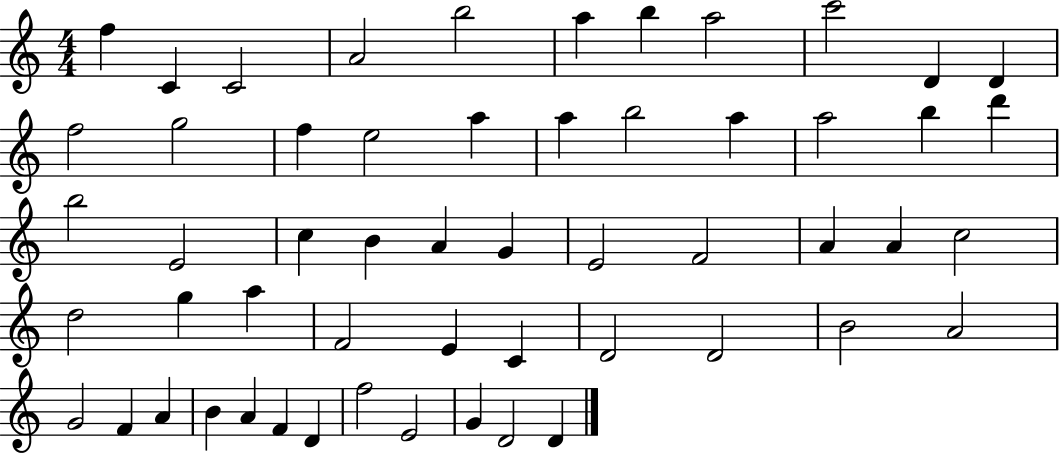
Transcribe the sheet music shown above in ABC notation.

X:1
T:
M:4/4
L:1/8
K:C
f2 C2 C4 | A4 b4 | a2 b2 a4 | c'4 D2 D2 |
f4 g4 | f2 e4 a2 | a2 b4 a2 | a4 b2 d'2 |
b4 E4 | c2 B2 A2 G2 | E4 F4 | A2 A2 c4 |
d4 g2 a2 | F4 E2 C2 | D4 D4 | B4 A4 |
G4 F2 A2 | B2 A2 F2 D2 | f4 E4 | G2 D4 D2 |]